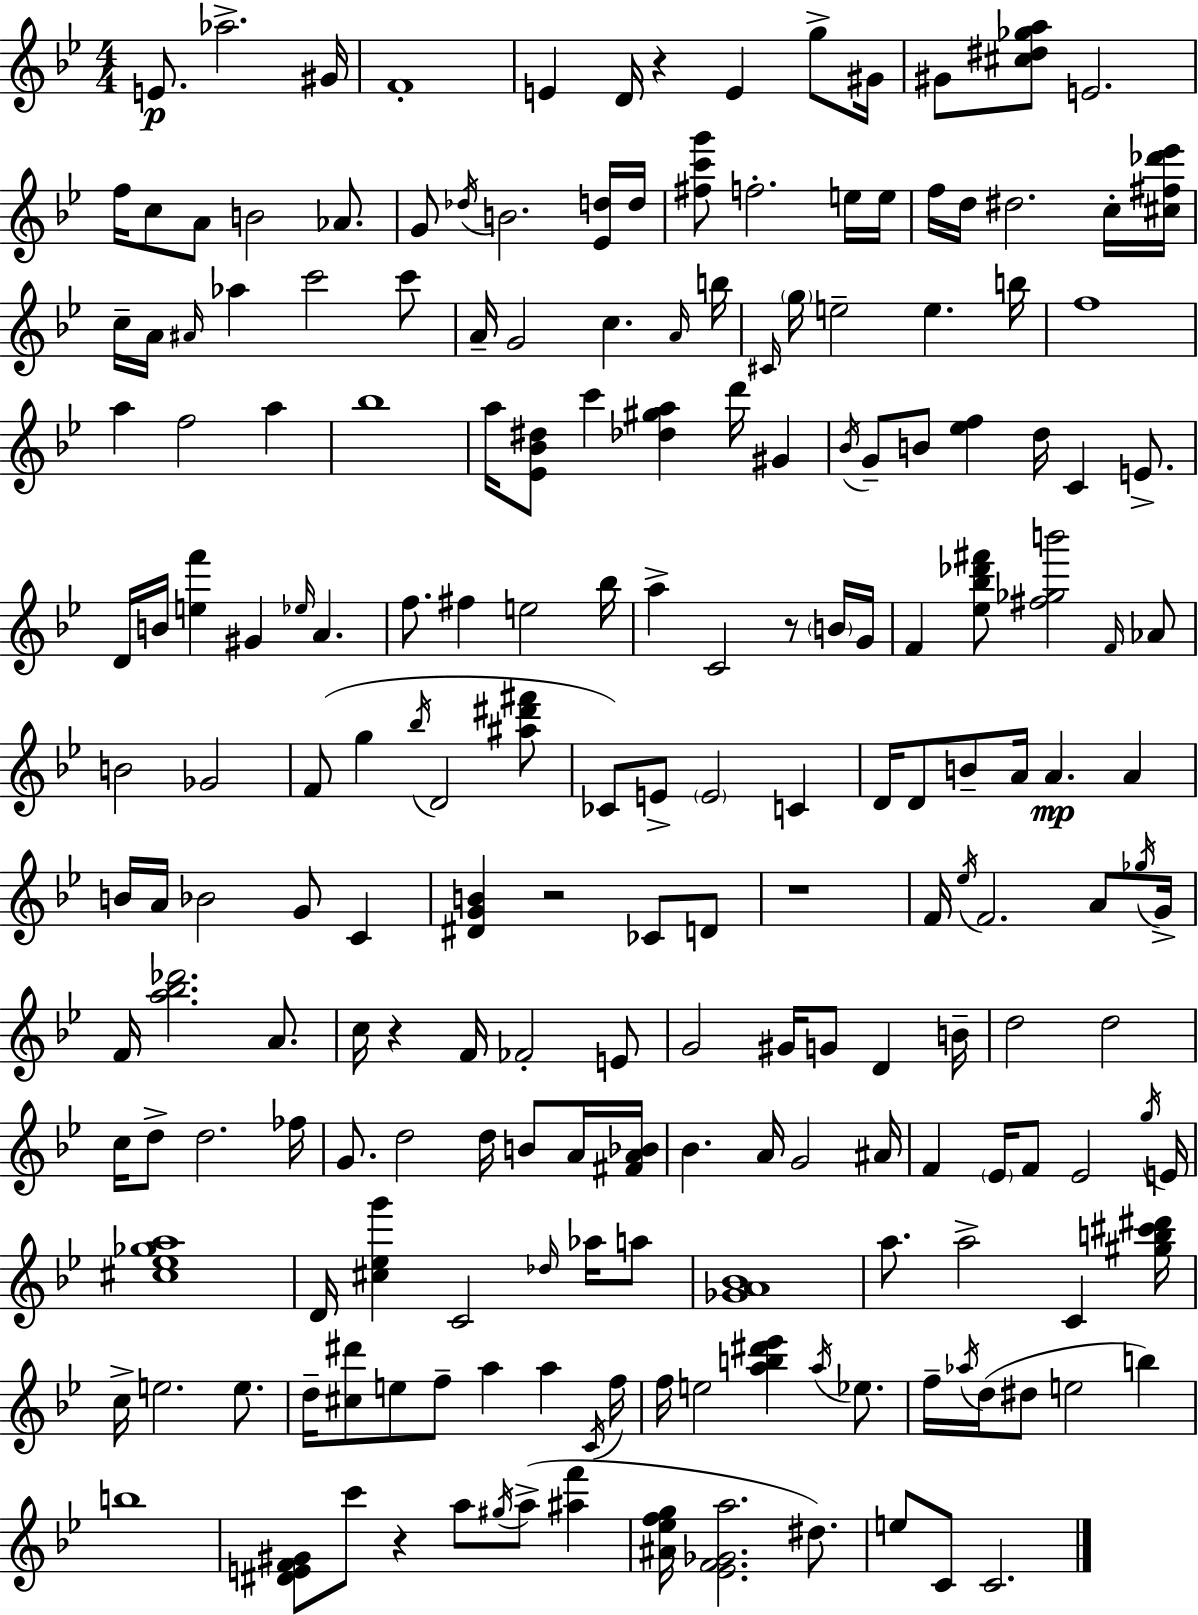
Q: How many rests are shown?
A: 6